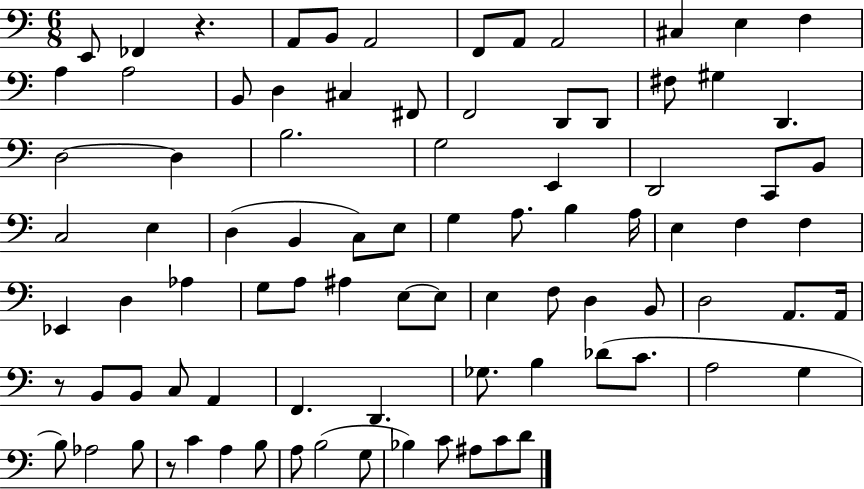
{
  \clef bass
  \numericTimeSignature
  \time 6/8
  \key c \major
  e,8 fes,4 r4. | a,8 b,8 a,2 | f,8 a,8 a,2 | cis4 e4 f4 | \break a4 a2 | b,8 d4 cis4 fis,8 | f,2 d,8 d,8 | fis8 gis4 d,4. | \break d2~ d4 | b2. | g2 e,4 | d,2 c,8 b,8 | \break c2 e4 | d4( b,4 c8) e8 | g4 a8. b4 a16 | e4 f4 f4 | \break ees,4 d4 aes4 | g8 a8 ais4 e8~ e8 | e4 f8 d4 b,8 | d2 a,8. a,16 | \break r8 b,8 b,8 c8 a,4 | f,4. d,4. | ges8. b4 des'8( c'8. | a2 g4 | \break b8) aes2 b8 | r8 c'4 a4 b8 | a8 b2( g8 | bes4) c'8 ais8 c'8 d'8 | \break \bar "|."
}